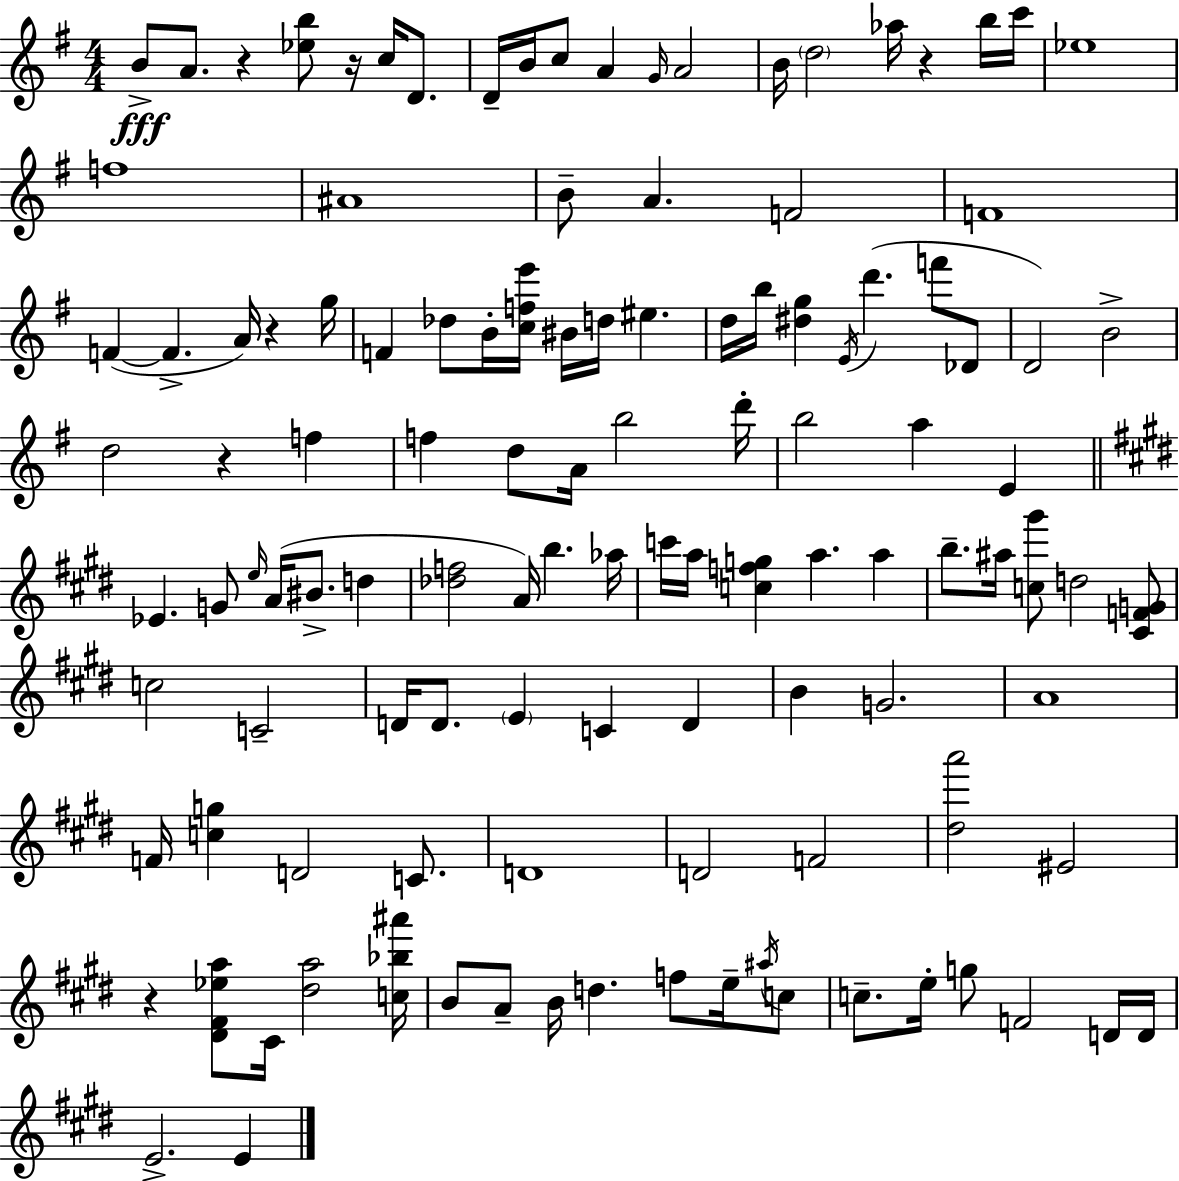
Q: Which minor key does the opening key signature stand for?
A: E minor